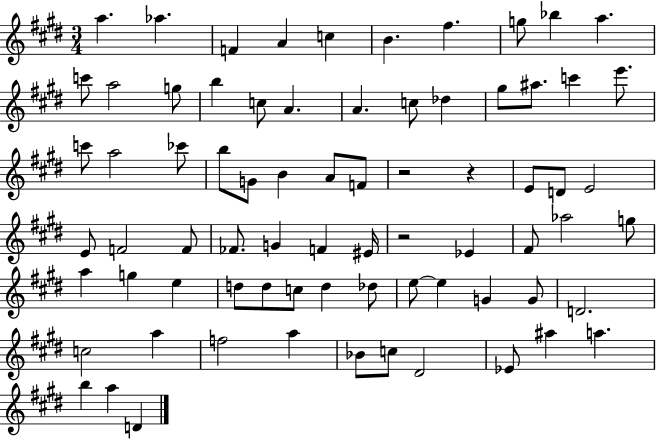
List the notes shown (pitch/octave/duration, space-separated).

A5/q. Ab5/q. F4/q A4/q C5/q B4/q. F#5/q. G5/e Bb5/q A5/q. C6/e A5/h G5/e B5/q C5/e A4/q. A4/q. C5/e Db5/q G#5/e A#5/e. C6/q E6/e. C6/e A5/h Cb6/e B5/e G4/e B4/q A4/e F4/e R/h R/q E4/e D4/e E4/h E4/e F4/h F4/e Fb4/e. G4/q F4/q E#4/s R/h Eb4/q F#4/e Ab5/h G5/e A5/q G5/q E5/q D5/e D5/e C5/e D5/q Db5/e E5/e E5/q G4/q G4/e D4/h. C5/h A5/q F5/h A5/q Bb4/e C5/e D#4/h Eb4/e A#5/q A5/q. B5/q A5/q D4/q